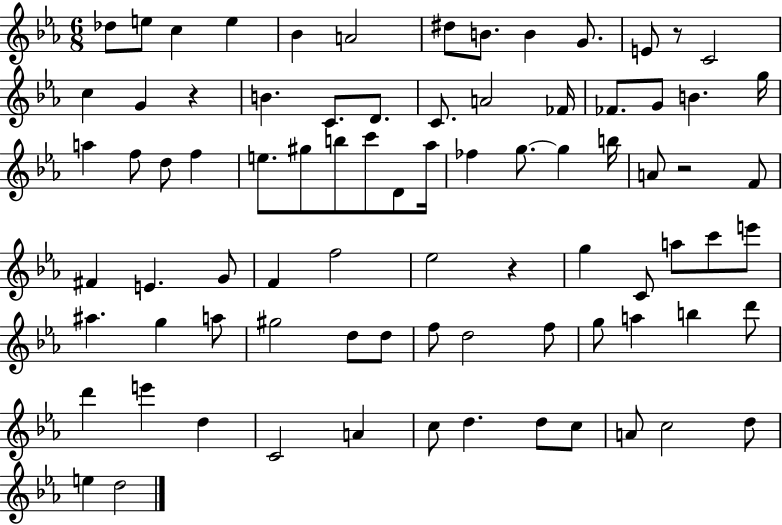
{
  \clef treble
  \numericTimeSignature
  \time 6/8
  \key ees \major
  des''8 e''8 c''4 e''4 | bes'4 a'2 | dis''8 b'8. b'4 g'8. | e'8 r8 c'2 | \break c''4 g'4 r4 | b'4. c'8. d'8. | c'8. a'2 fes'16 | fes'8. g'8 b'4. g''16 | \break a''4 f''8 d''8 f''4 | e''8. gis''8 b''8 c'''8 d'8 aes''16 | fes''4 g''8.~ g''4 b''16 | a'8 r2 f'8 | \break fis'4 e'4. g'8 | f'4 f''2 | ees''2 r4 | g''4 c'8 a''8 c'''8 e'''8 | \break ais''4. g''4 a''8 | gis''2 d''8 d''8 | f''8 d''2 f''8 | g''8 a''4 b''4 d'''8 | \break d'''4 e'''4 d''4 | c'2 a'4 | c''8 d''4. d''8 c''8 | a'8 c''2 d''8 | \break e''4 d''2 | \bar "|."
}